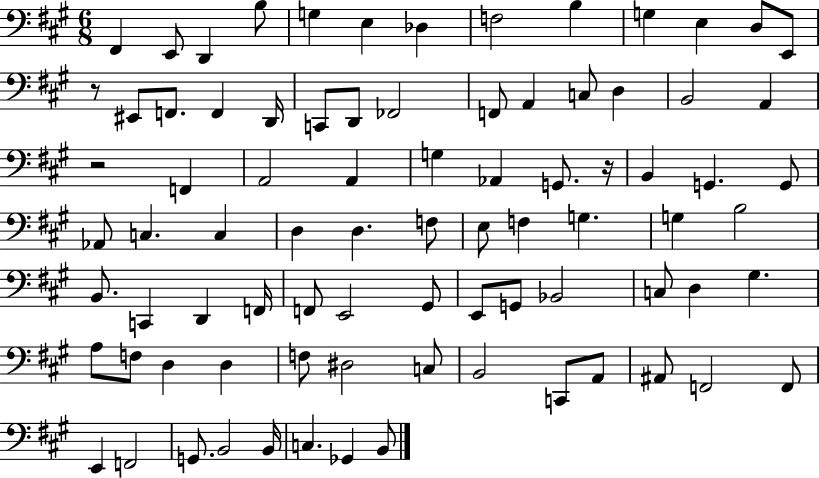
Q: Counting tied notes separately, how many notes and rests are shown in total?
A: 83